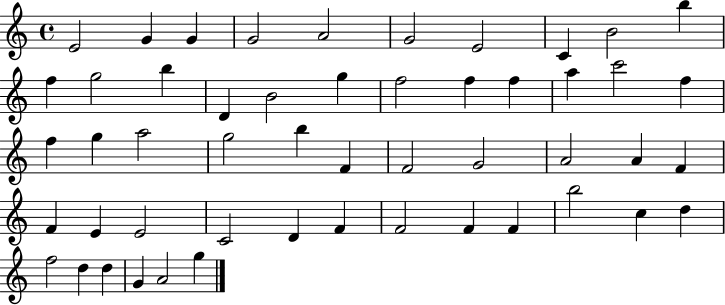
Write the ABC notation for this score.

X:1
T:
M:C
L:1/8
K:C
E4 G2 G2 | G4 A4 | G4 E4 | C2 B4 b2 |
f2 g4 b2 | D2 B4 g2 | f4 f2 f2 | a2 c'4 f2 |
f2 g2 a4 | g4 b2 F2 | F4 G4 | A4 A2 F2 |
F2 E2 E4 | C4 D2 F2 | F4 F2 F2 | b4 c2 d2 |
f4 d2 d2 | G2 A4 g2 |]